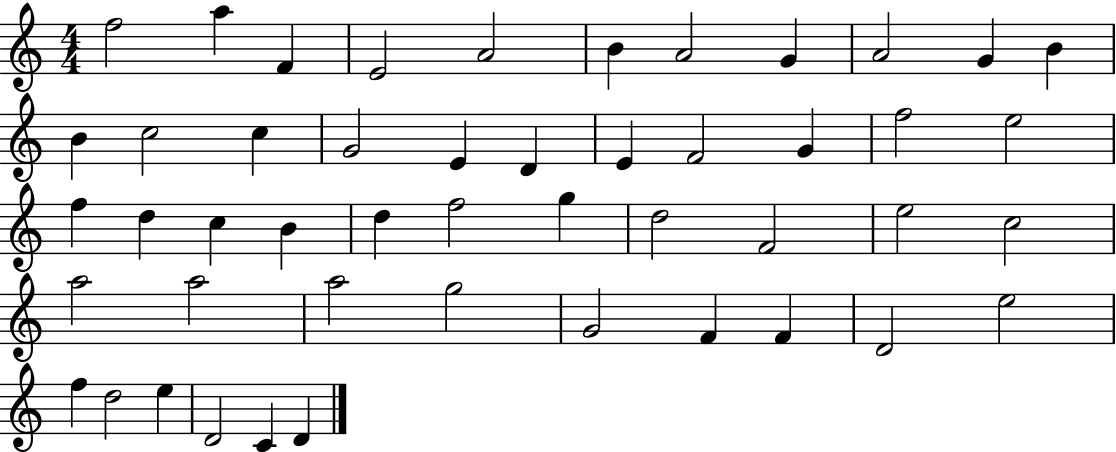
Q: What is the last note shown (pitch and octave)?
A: D4